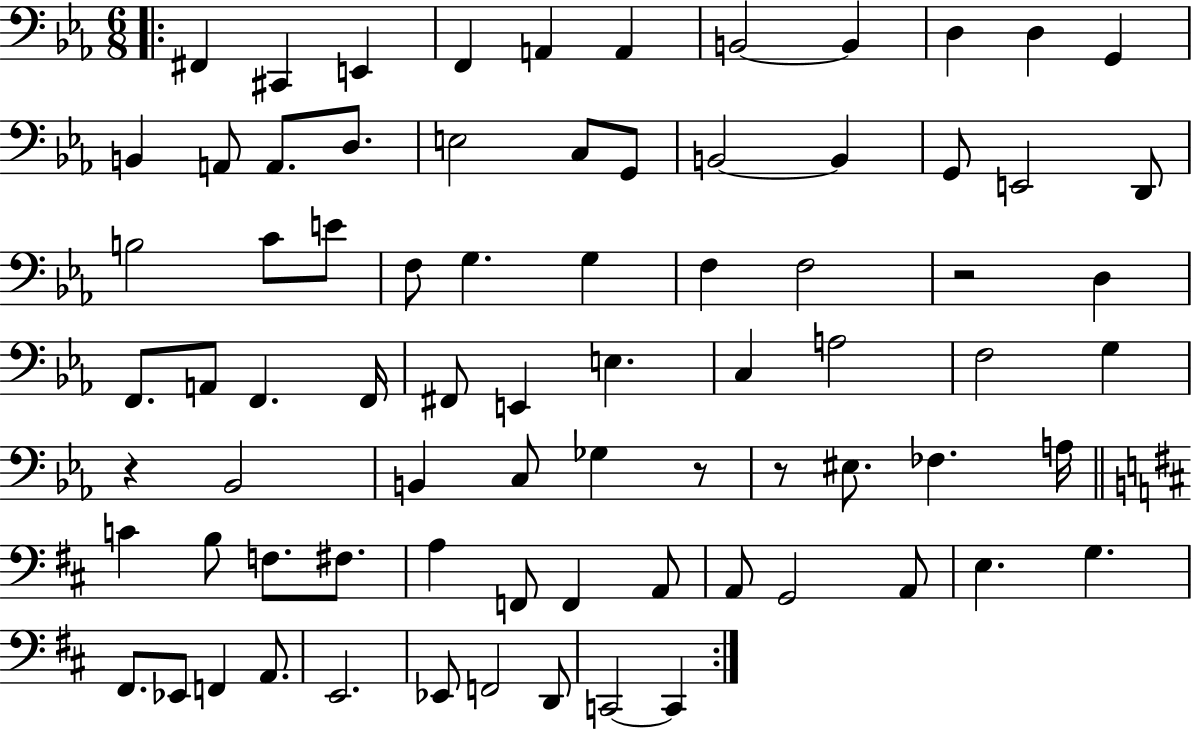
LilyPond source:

{
  \clef bass
  \numericTimeSignature
  \time 6/8
  \key ees \major
  \repeat volta 2 { \bar ".|:" fis,4 cis,4 e,4 | f,4 a,4 a,4 | b,2~ b,4 | d4 d4 g,4 | \break b,4 a,8 a,8. d8. | e2 c8 g,8 | b,2~ b,4 | g,8 e,2 d,8 | \break b2 c'8 e'8 | f8 g4. g4 | f4 f2 | r2 d4 | \break f,8. a,8 f,4. f,16 | fis,8 e,4 e4. | c4 a2 | f2 g4 | \break r4 bes,2 | b,4 c8 ges4 r8 | r8 eis8. fes4. a16 | \bar "||" \break \key b \minor c'4 b8 f8. fis8. | a4 f,8 f,4 a,8 | a,8 g,2 a,8 | e4. g4. | \break fis,8. ees,8 f,4 a,8. | e,2. | ees,8 f,2 d,8 | c,2~ c,4 | \break }
}